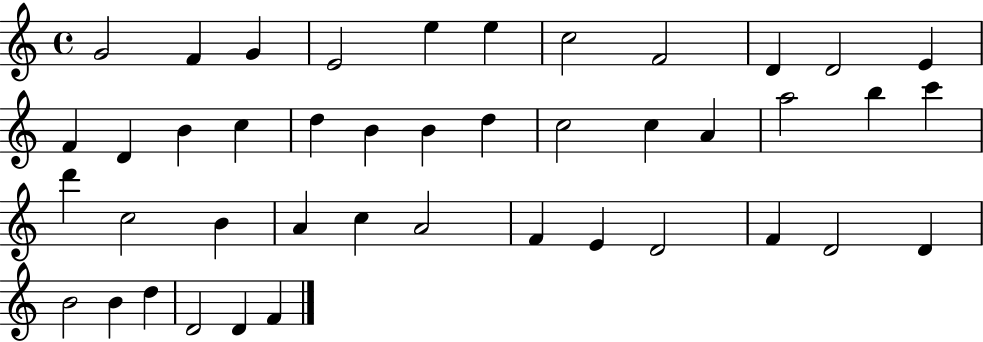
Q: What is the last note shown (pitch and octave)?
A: F4